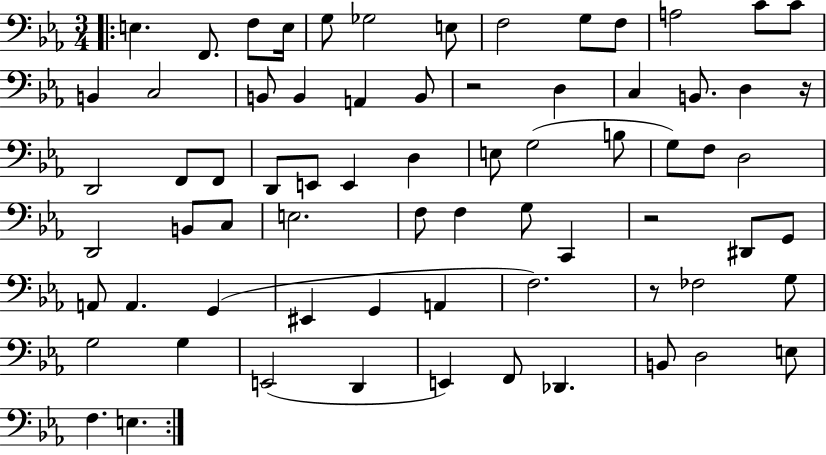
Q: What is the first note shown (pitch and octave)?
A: E3